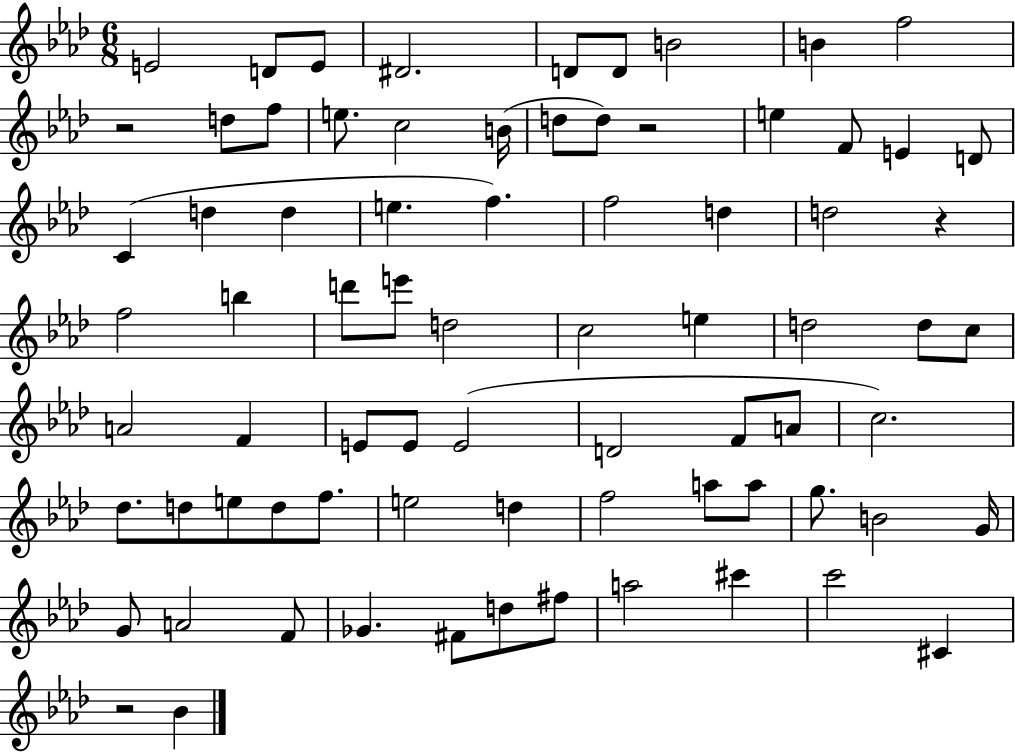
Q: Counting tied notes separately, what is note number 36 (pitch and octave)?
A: D5